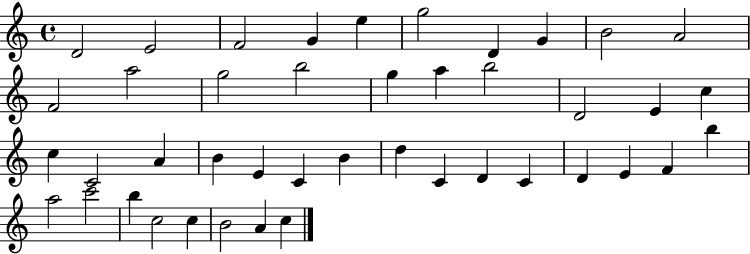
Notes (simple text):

D4/h E4/h F4/h G4/q E5/q G5/h D4/q G4/q B4/h A4/h F4/h A5/h G5/h B5/h G5/q A5/q B5/h D4/h E4/q C5/q C5/q C4/h A4/q B4/q E4/q C4/q B4/q D5/q C4/q D4/q C4/q D4/q E4/q F4/q B5/q A5/h C6/h B5/q C5/h C5/q B4/h A4/q C5/q